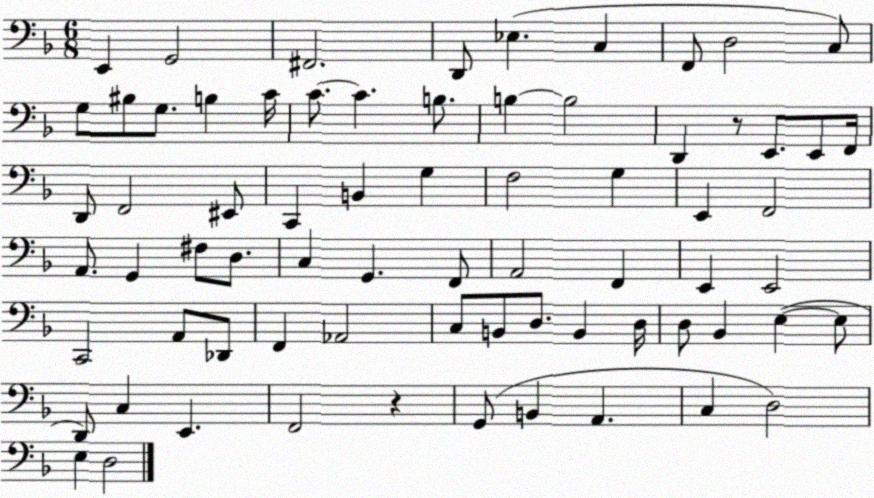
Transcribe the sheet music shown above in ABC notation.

X:1
T:
M:6/8
L:1/8
K:F clef=bass
E,,2 G,,4 | ^F,,6 | D,, (_E,3 C,2 | F,, D,4 C,) |
G, ^B, G,3/2 =B,2 C/2 | C3/2- C3 =B,3/2 | =B,2- =B,4 | D,,2 z E,,3/2 E,, F,,/2 |
D,, F,,4 ^E,, | C,,2 =B,,2 G,2 | F,4 G,2 | E,,2 F,,4 |
A,,3/2 G,,2 ^F, D,3/2 | C,2 G,,3 F,, | A,,4 F,,2 | E,,2 E,,4 |
C,,4 A,, _D,, | F,,2 _A,,4 | C, =B,, D,3/2 =B,,2 D,/2 | D, B,,2 (E,2- E, |
D,,) C,2 E,,3 | F,,4 z2 | (G,, =B,,2 A,,3 | C,2 D,4) |
E,2 D,4 |]